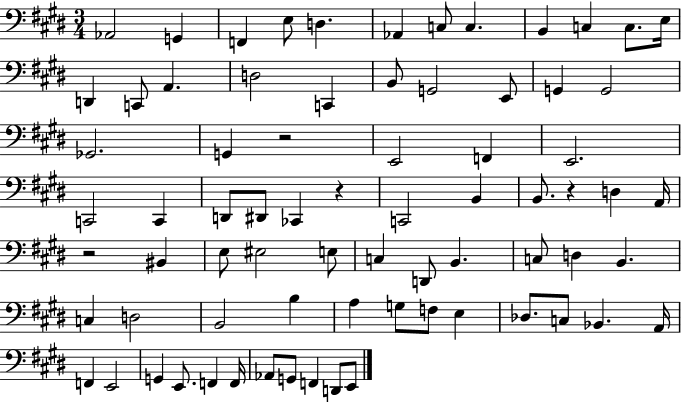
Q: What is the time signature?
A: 3/4